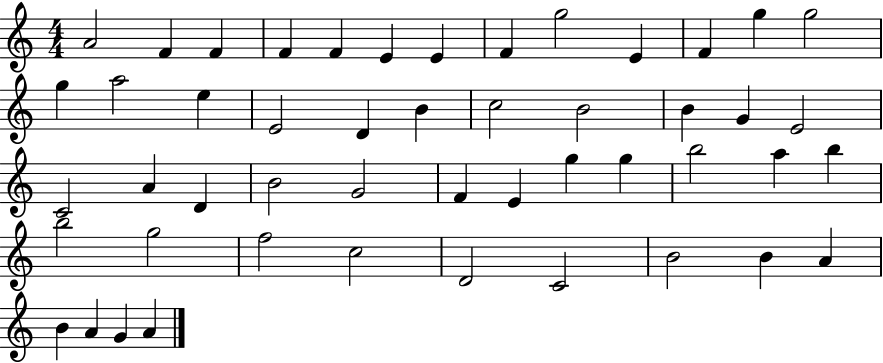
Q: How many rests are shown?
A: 0